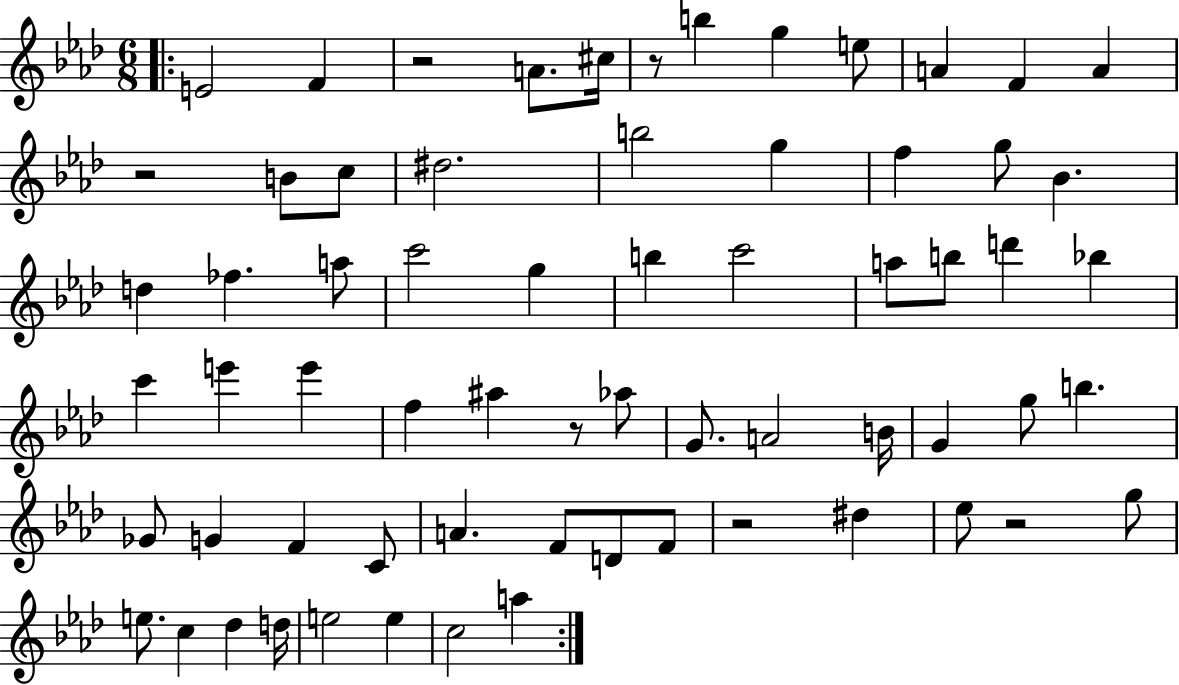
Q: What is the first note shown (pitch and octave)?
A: E4